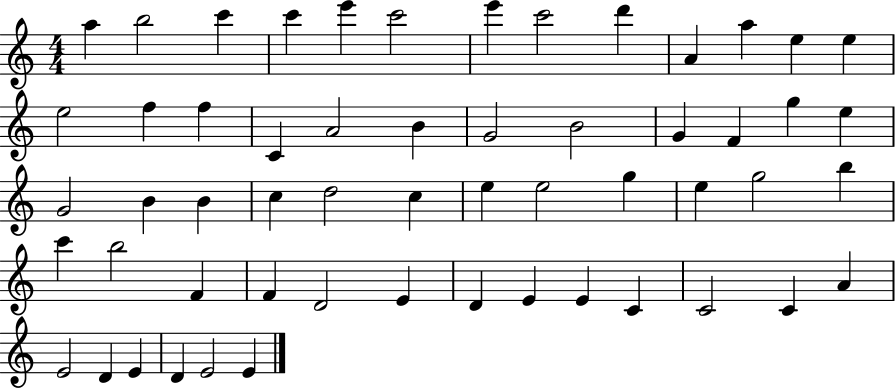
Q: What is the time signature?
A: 4/4